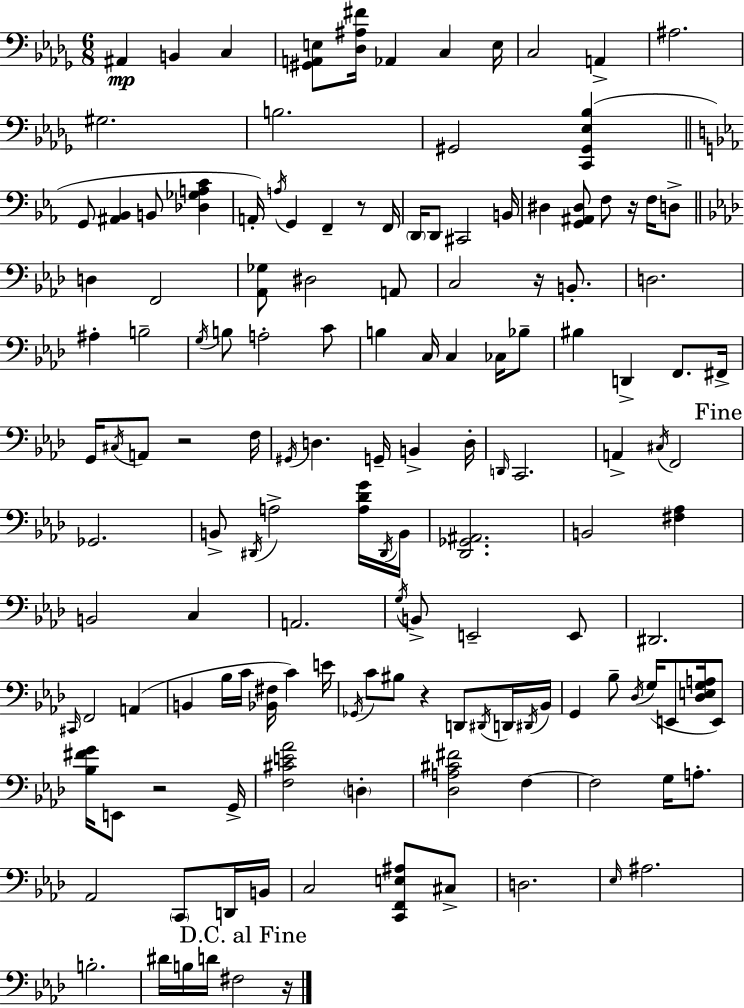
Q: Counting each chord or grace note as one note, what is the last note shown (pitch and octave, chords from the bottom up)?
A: F#3